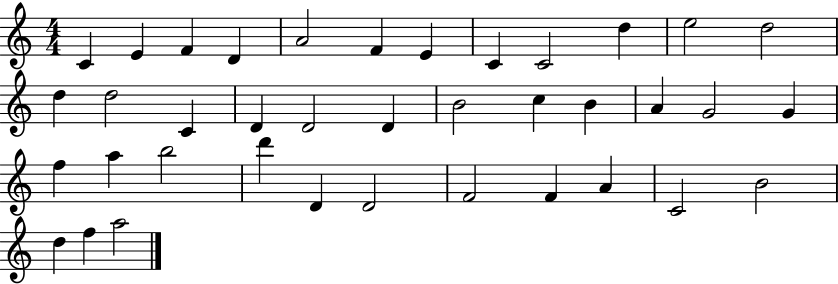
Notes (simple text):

C4/q E4/q F4/q D4/q A4/h F4/q E4/q C4/q C4/h D5/q E5/h D5/h D5/q D5/h C4/q D4/q D4/h D4/q B4/h C5/q B4/q A4/q G4/h G4/q F5/q A5/q B5/h D6/q D4/q D4/h F4/h F4/q A4/q C4/h B4/h D5/q F5/q A5/h